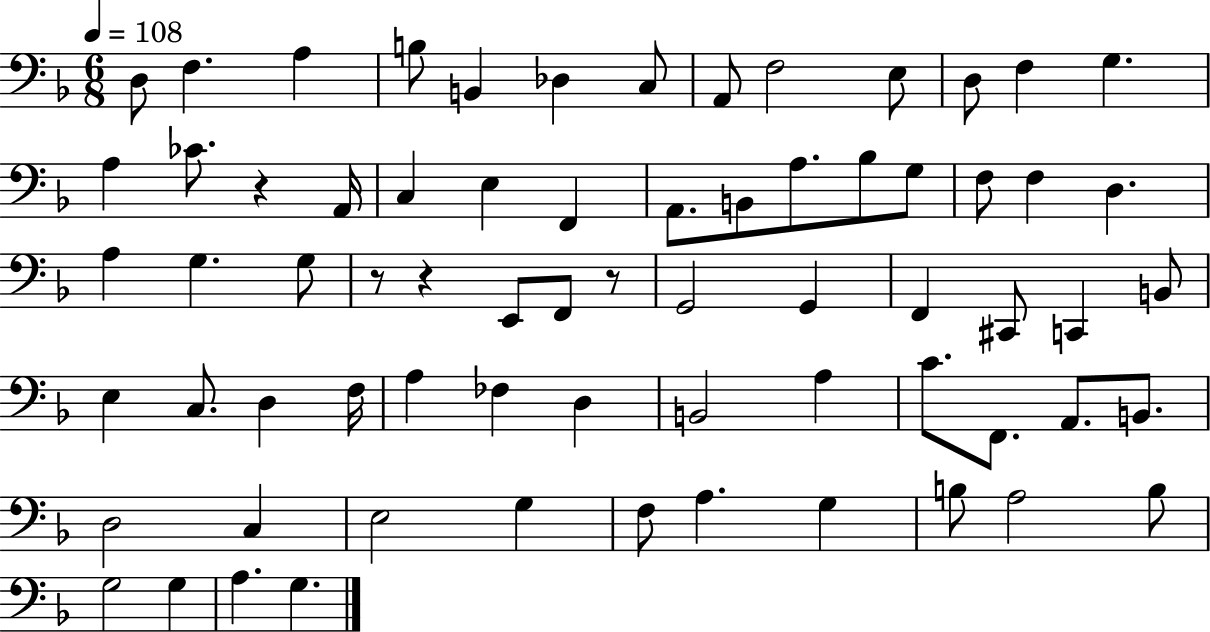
{
  \clef bass
  \numericTimeSignature
  \time 6/8
  \key f \major
  \tempo 4 = 108
  d8 f4. a4 | b8 b,4 des4 c8 | a,8 f2 e8 | d8 f4 g4. | \break a4 ces'8. r4 a,16 | c4 e4 f,4 | a,8. b,8 a8. bes8 g8 | f8 f4 d4. | \break a4 g4. g8 | r8 r4 e,8 f,8 r8 | g,2 g,4 | f,4 cis,8 c,4 b,8 | \break e4 c8. d4 f16 | a4 fes4 d4 | b,2 a4 | c'8. f,8. a,8. b,8. | \break d2 c4 | e2 g4 | f8 a4. g4 | b8 a2 b8 | \break g2 g4 | a4. g4. | \bar "|."
}